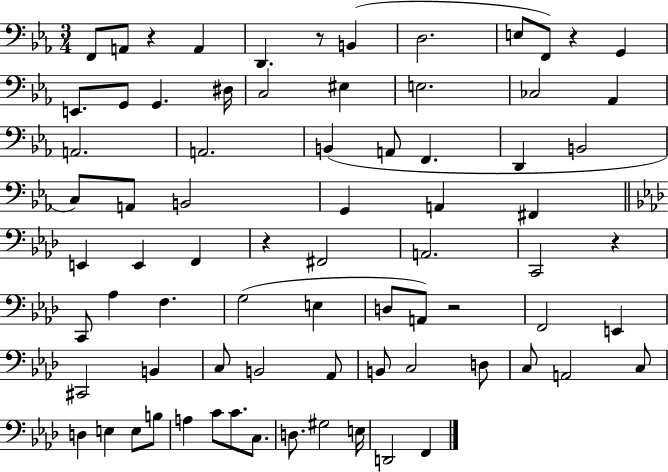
{
  \clef bass
  \numericTimeSignature
  \time 3/4
  \key ees \major
  f,8 a,8 r4 a,4 | d,4. r8 b,4( | d2. | e8 f,8) r4 g,4 | \break e,8. g,8 g,4. dis16 | c2 eis4 | e2. | ces2 aes,4 | \break a,2. | a,2. | b,4( a,8 f,4. | d,4 b,2 | \break c8) a,8 b,2 | g,4 a,4 fis,4 | \bar "||" \break \key f \minor e,4 e,4 f,4 | r4 fis,2 | a,2. | c,2 r4 | \break c,8 aes4 f4. | g2( e4 | d8 a,8) r2 | f,2 e,4 | \break cis,2 b,4 | c8 b,2 aes,8 | b,8 c2 d8 | c8 a,2 c8 | \break d4 e4 e8 b8 | a4 c'8 c'8. c8. | d8. gis2 e16 | d,2 f,4 | \break \bar "|."
}